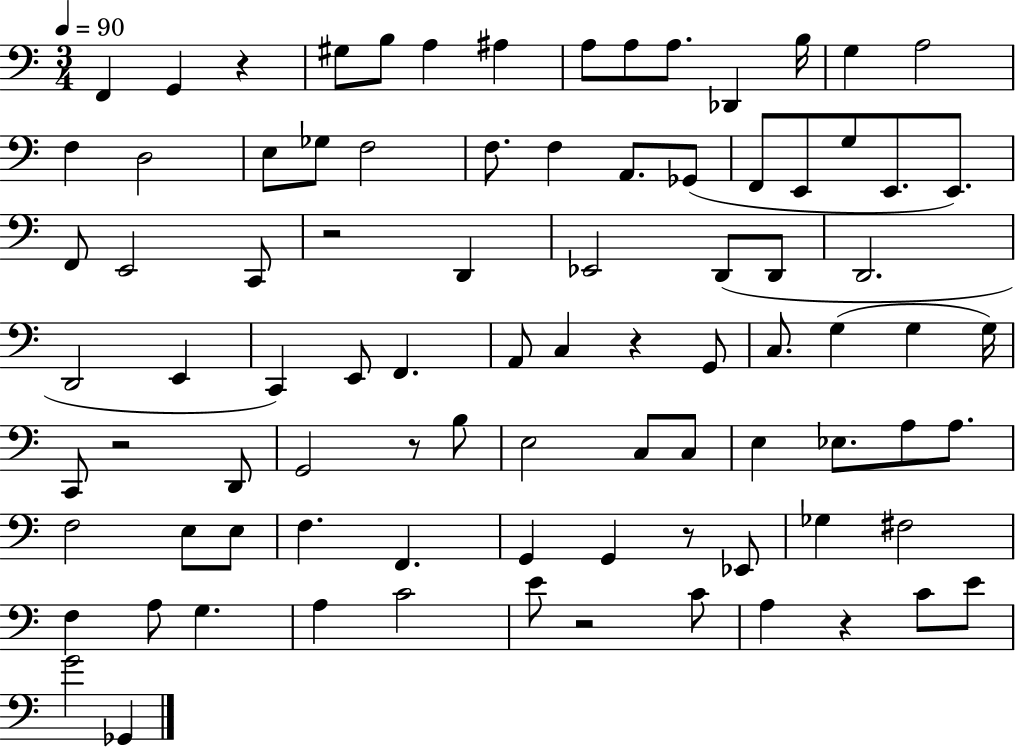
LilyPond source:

{
  \clef bass
  \numericTimeSignature
  \time 3/4
  \key c \major
  \tempo 4 = 90
  f,4 g,4 r4 | gis8 b8 a4 ais4 | a8 a8 a8. des,4 b16 | g4 a2 | \break f4 d2 | e8 ges8 f2 | f8. f4 a,8. ges,8( | f,8 e,8 g8 e,8. e,8.) | \break f,8 e,2 c,8 | r2 d,4 | ees,2 d,8( d,8 | d,2. | \break d,2 e,4 | c,4) e,8 f,4. | a,8 c4 r4 g,8 | c8. g4( g4 g16) | \break c,8 r2 d,8 | g,2 r8 b8 | e2 c8 c8 | e4 ees8. a8 a8. | \break f2 e8 e8 | f4. f,4. | g,4 g,4 r8 ees,8 | ges4 fis2 | \break f4 a8 g4. | a4 c'2 | e'8 r2 c'8 | a4 r4 c'8 e'8 | \break g'2 ges,4 | \bar "|."
}